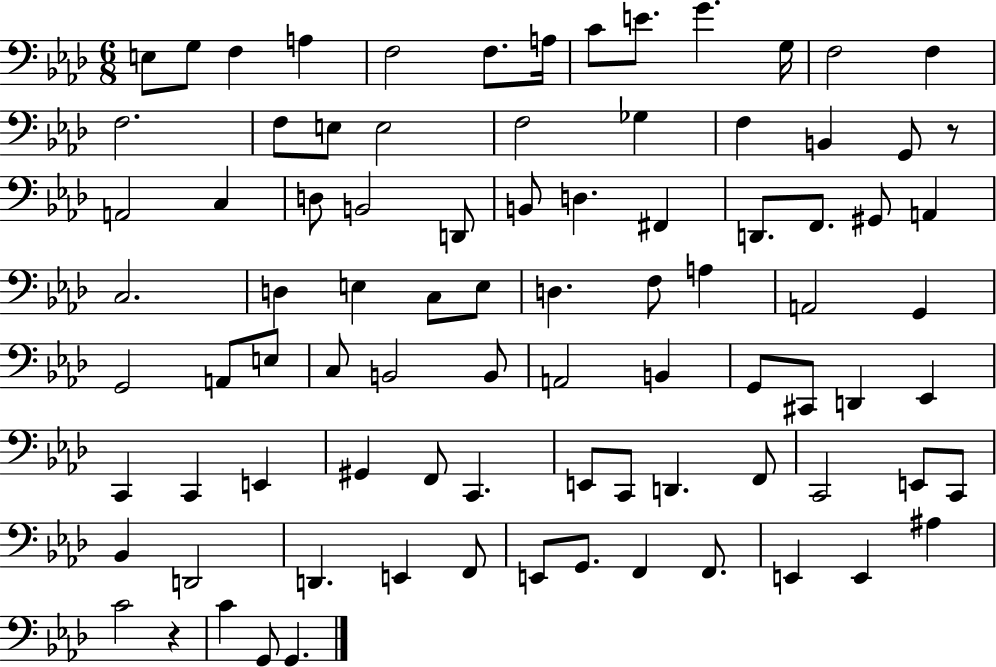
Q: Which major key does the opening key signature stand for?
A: Ab major